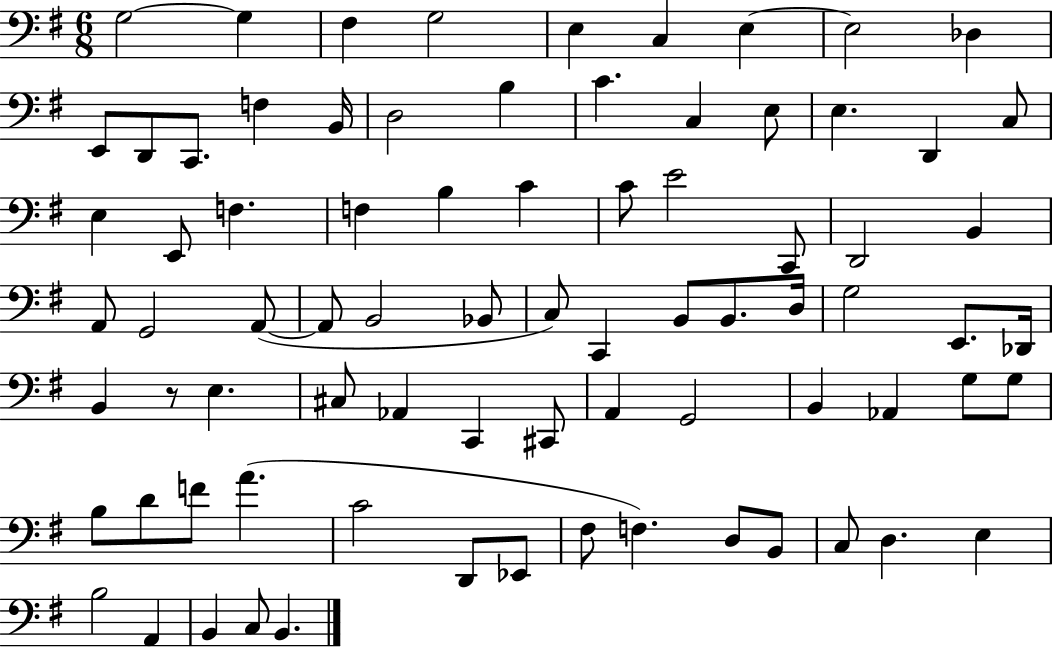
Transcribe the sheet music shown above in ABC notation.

X:1
T:
M:6/8
L:1/8
K:G clef=bass
G,4- G,2 | F,2 G,4 | E,2 C,2 E,2- | E,4 _D,2 |
E,, D,, C,,3/2 =F,2 B,,/2 | D,4 B,2 | C3 C,2 E, | E,3 D,,2 C, |
E,2 E,, =F,3 | =F,2 B,2 C2 | C E4 C,, | D,,4 B,,2 |
A,, G,,4 (A,,- | A,, B,,4 _B,, | C,) C,,2 B,, B,,3/2 D,/2 | G,4 E,,3/2 _D,,/2 |
B,,2 z E,3 | ^C, _A,,2 =C,,2 ^C,, | A,,2 G,,4 | B,,2 _A,,2 G, G, |
B, D =F (A3 | C4 D,, _E,, | F, =F,3) D, B,, | C, D,3 E,2 |
B,4 A,,2 | B,,2 C, B,,3 |]